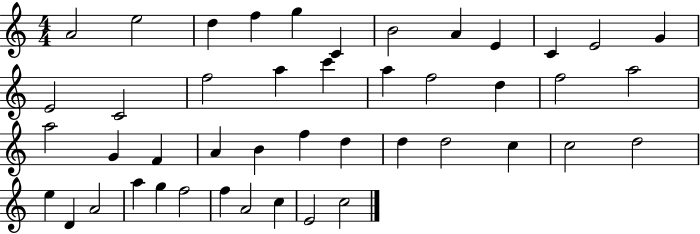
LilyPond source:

{
  \clef treble
  \numericTimeSignature
  \time 4/4
  \key c \major
  a'2 e''2 | d''4 f''4 g''4 c'4 | b'2 a'4 e'4 | c'4 e'2 g'4 | \break e'2 c'2 | f''2 a''4 c'''4 | a''4 f''2 d''4 | f''2 a''2 | \break a''2 g'4 f'4 | a'4 b'4 f''4 d''4 | d''4 d''2 c''4 | c''2 d''2 | \break e''4 d'4 a'2 | a''4 g''4 f''2 | f''4 a'2 c''4 | e'2 c''2 | \break \bar "|."
}